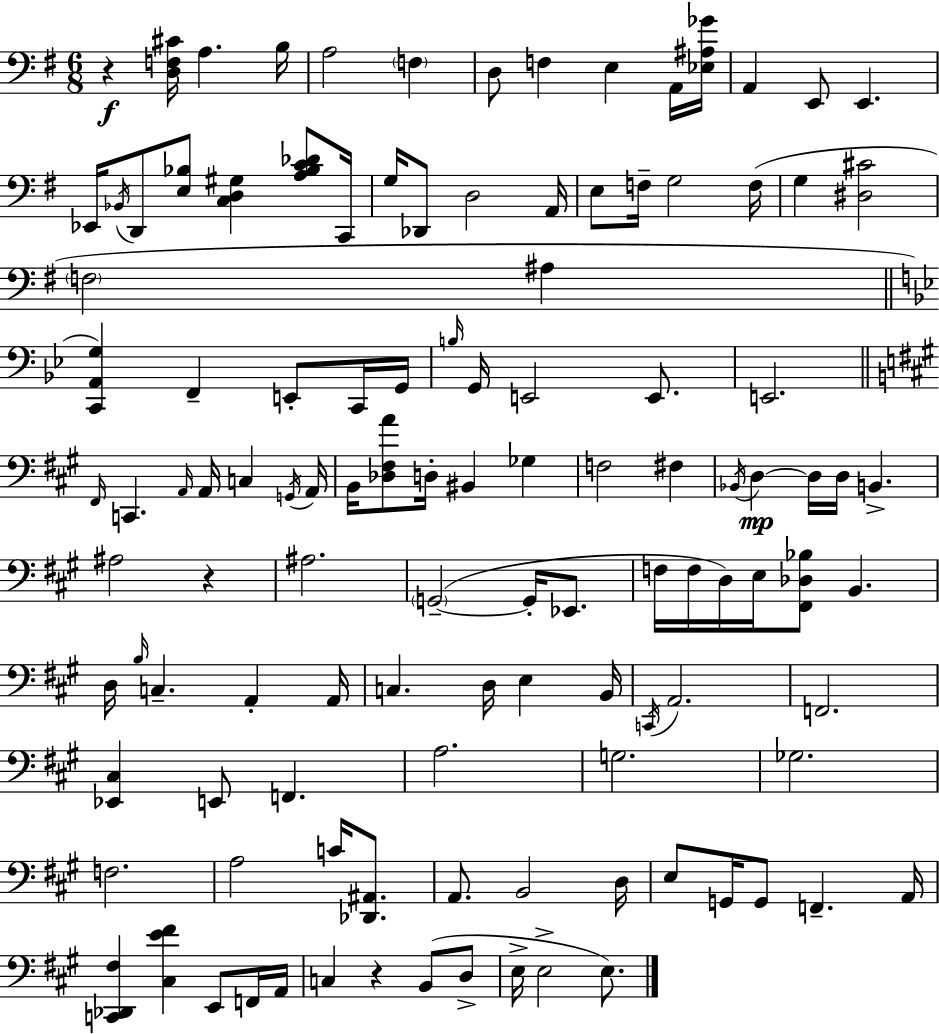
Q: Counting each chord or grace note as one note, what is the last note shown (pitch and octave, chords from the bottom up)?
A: E3